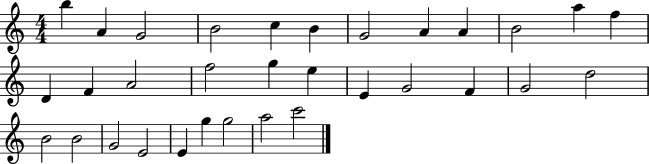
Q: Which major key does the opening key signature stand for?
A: C major